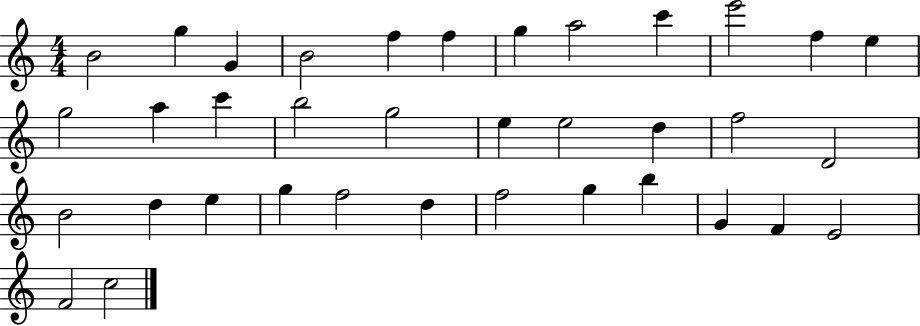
{
  \clef treble
  \numericTimeSignature
  \time 4/4
  \key c \major
  b'2 g''4 g'4 | b'2 f''4 f''4 | g''4 a''2 c'''4 | e'''2 f''4 e''4 | \break g''2 a''4 c'''4 | b''2 g''2 | e''4 e''2 d''4 | f''2 d'2 | \break b'2 d''4 e''4 | g''4 f''2 d''4 | f''2 g''4 b''4 | g'4 f'4 e'2 | \break f'2 c''2 | \bar "|."
}